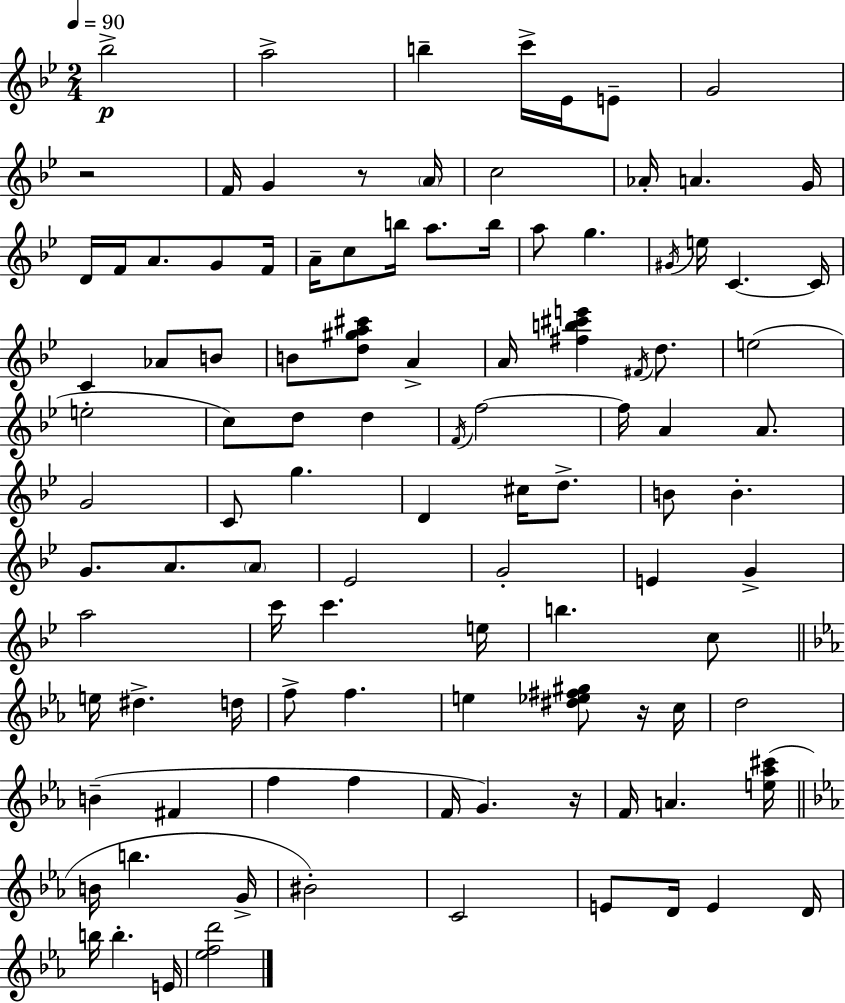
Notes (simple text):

Bb5/h A5/h B5/q C6/s Eb4/s E4/e G4/h R/h F4/s G4/q R/e A4/s C5/h Ab4/s A4/q. G4/s D4/s F4/s A4/e. G4/e F4/s A4/s C5/e B5/s A5/e. B5/s A5/e G5/q. {G#4/s} E5/s C4/q. C4/s C4/q Ab4/e B4/e B4/e [D5,G#5,A5,C#6]/e A4/q A4/s [F#5,B5,C#6,E6]/q {F#4/s} D5/e. E5/h E5/h C5/e D5/e D5/q {F4/s} F5/h F5/s A4/q A4/e. G4/h C4/e G5/q. D4/q C#5/s D5/e. B4/e B4/q. G4/e. A4/e. A4/e Eb4/h G4/h E4/q G4/q A5/h C6/s C6/q. E5/s B5/q. C5/e E5/s D#5/q. D5/s F5/e F5/q. E5/q [D#5,Eb5,F#5,G#5]/e R/s C5/s D5/h B4/q F#4/q F5/q F5/q F4/s G4/q. R/s F4/s A4/q. [E5,Ab5,C#6]/s B4/s B5/q. G4/s B#4/h C4/h E4/e D4/s E4/q D4/s B5/s B5/q. E4/s [Eb5,F5,D6]/h